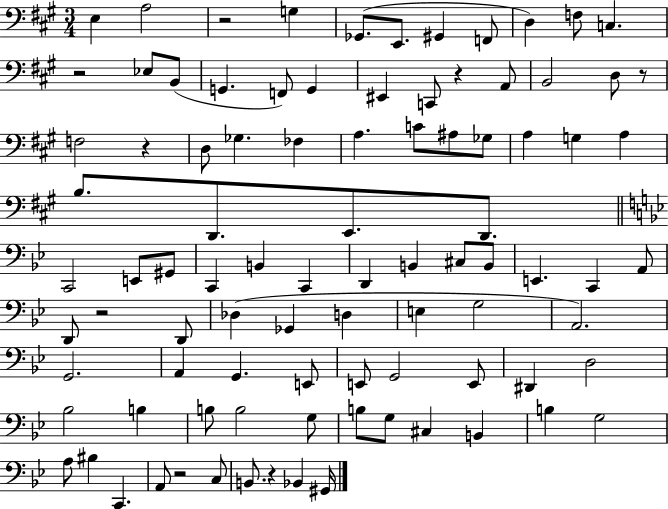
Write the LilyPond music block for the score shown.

{
  \clef bass
  \numericTimeSignature
  \time 3/4
  \key a \major
  e4 a2 | r2 g4 | ges,8.( e,8. gis,4 f,8 | d4) f8 c4. | \break r2 ees8 b,8( | g,4. f,8) g,4 | eis,4 c,8 r4 a,8 | b,2 d8 r8 | \break f2 r4 | d8 ges4. fes4 | a4. c'8 ais8 ges8 | a4 g4 a4 | \break b8. d,8. e,8. d,8. | \bar "||" \break \key bes \major c,2 e,8 gis,8 | c,4 b,4 c,4 | d,4 b,4 cis8 b,8 | e,4. c,4 a,8 | \break d,8 r2 d,8 | des4( ges,4 d4 | e4 g2 | a,2.) | \break g,2. | a,4 g,4. e,8 | e,8 g,2 e,8 | dis,4 d2 | \break bes2 b4 | b8 b2 g8 | b8 g8 cis4 b,4 | b4 g2 | \break a8 bis4 c,4. | a,8 r2 c8 | b,8. r4 bes,4 gis,16 | \bar "|."
}